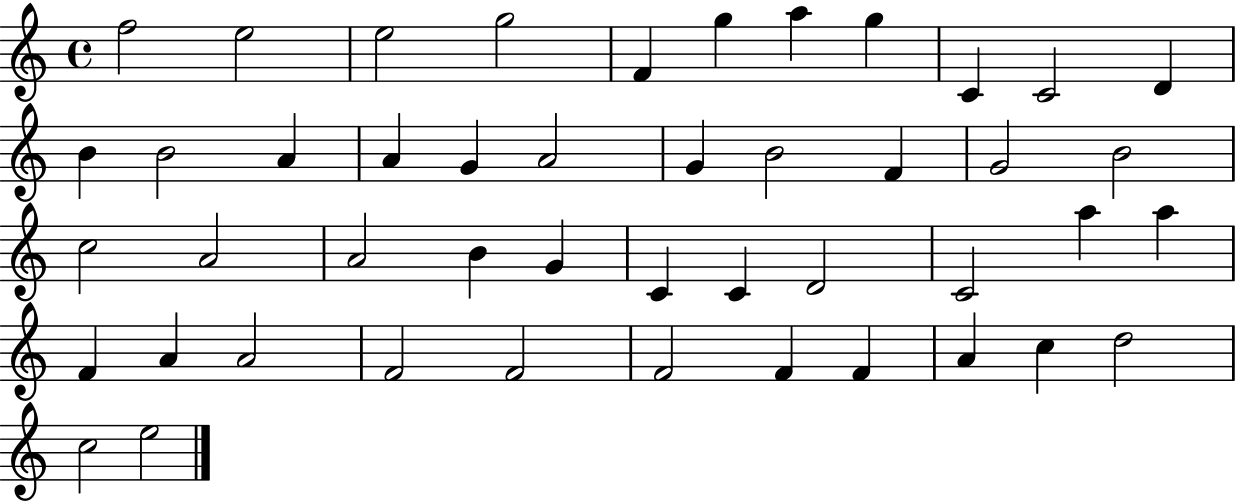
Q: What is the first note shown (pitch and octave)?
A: F5